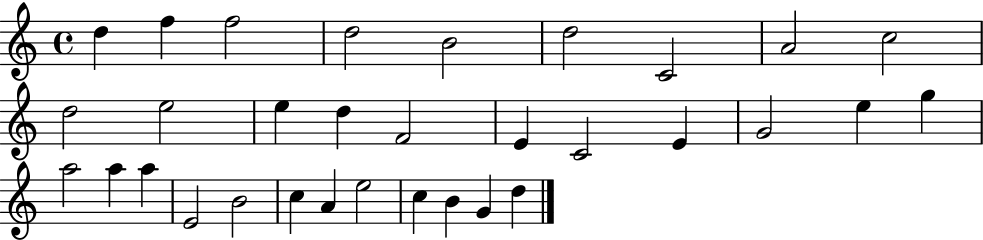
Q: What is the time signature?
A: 4/4